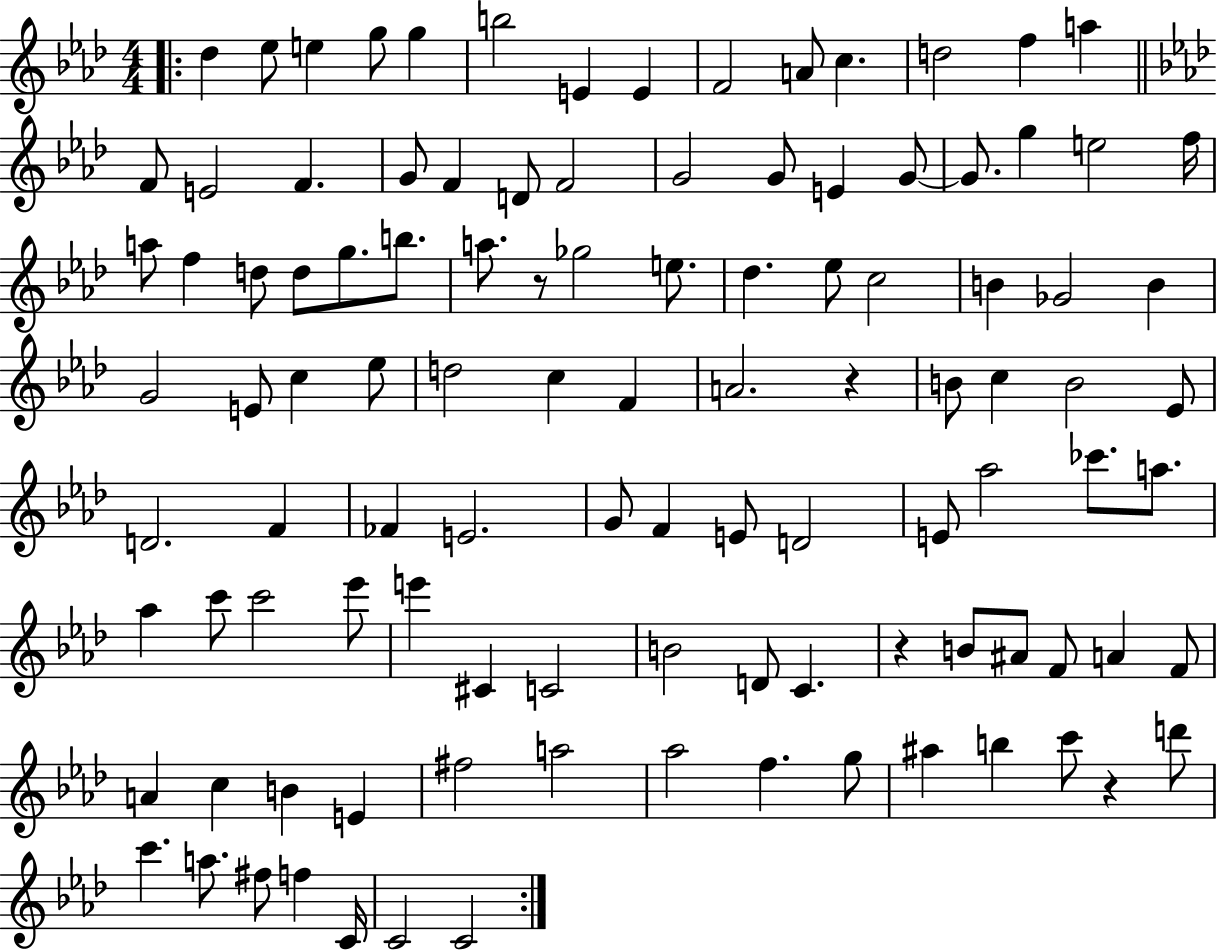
{
  \clef treble
  \numericTimeSignature
  \time 4/4
  \key aes \major
  \repeat volta 2 { \bar ".|:" des''4 ees''8 e''4 g''8 g''4 | b''2 e'4 e'4 | f'2 a'8 c''4. | d''2 f''4 a''4 | \break \bar "||" \break \key aes \major f'8 e'2 f'4. | g'8 f'4 d'8 f'2 | g'2 g'8 e'4 g'8~ | g'8. g''4 e''2 f''16 | \break a''8 f''4 d''8 d''8 g''8. b''8. | a''8. r8 ges''2 e''8. | des''4. ees''8 c''2 | b'4 ges'2 b'4 | \break g'2 e'8 c''4 ees''8 | d''2 c''4 f'4 | a'2. r4 | b'8 c''4 b'2 ees'8 | \break d'2. f'4 | fes'4 e'2. | g'8 f'4 e'8 d'2 | e'8 aes''2 ces'''8. a''8. | \break aes''4 c'''8 c'''2 ees'''8 | e'''4 cis'4 c'2 | b'2 d'8 c'4. | r4 b'8 ais'8 f'8 a'4 f'8 | \break a'4 c''4 b'4 e'4 | fis''2 a''2 | aes''2 f''4. g''8 | ais''4 b''4 c'''8 r4 d'''8 | \break c'''4. a''8. fis''8 f''4 c'16 | c'2 c'2 | }
}